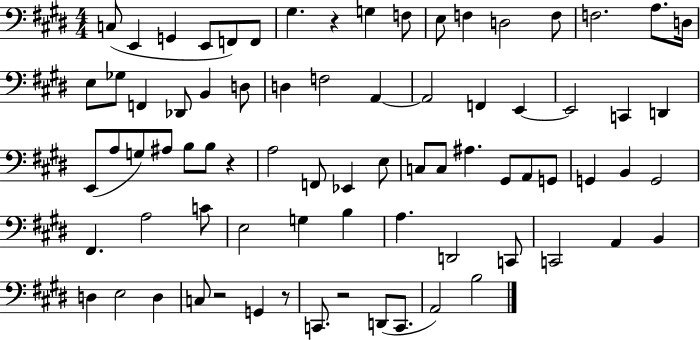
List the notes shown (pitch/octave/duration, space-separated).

C3/e E2/q G2/q E2/e F2/e F2/e G#3/q. R/q G3/q F3/e E3/e F3/q D3/h F3/e F3/h. A3/e. D3/s E3/e Gb3/e F2/q Db2/e B2/q D3/e D3/q F3/h A2/q A2/h F2/q E2/q E2/h C2/q D2/q E2/e A3/e G3/e A#3/e B3/e B3/e R/q A3/h F2/e Eb2/q E3/e C3/e C3/e A#3/q. G#2/e A2/e G2/e G2/q B2/q G2/h F#2/q. A3/h C4/e E3/h G3/q B3/q A3/q. D2/h C2/e C2/h A2/q B2/q D3/q E3/h D3/q C3/e R/h G2/q R/e C2/e. R/h D2/e C2/e. A2/h B3/h